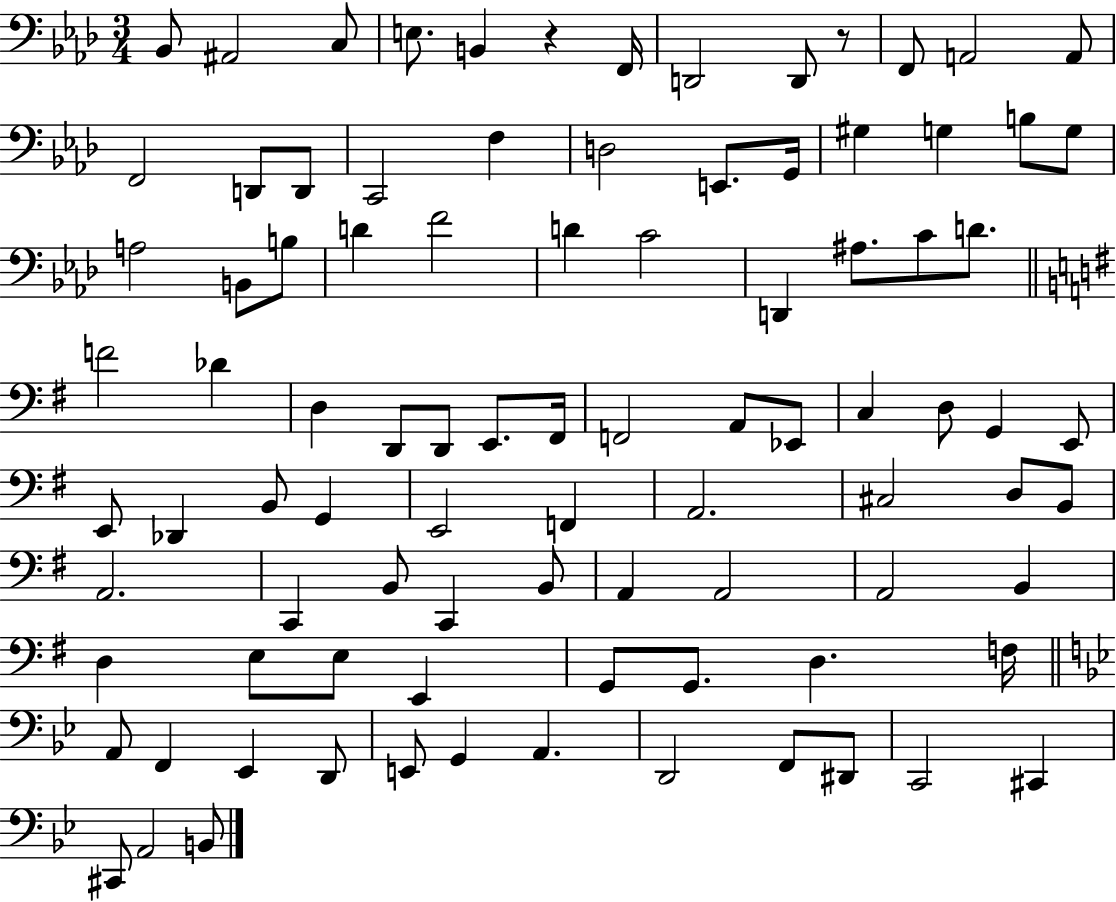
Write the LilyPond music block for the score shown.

{
  \clef bass
  \numericTimeSignature
  \time 3/4
  \key aes \major
  bes,8 ais,2 c8 | e8. b,4 r4 f,16 | d,2 d,8 r8 | f,8 a,2 a,8 | \break f,2 d,8 d,8 | c,2 f4 | d2 e,8. g,16 | gis4 g4 b8 g8 | \break a2 b,8 b8 | d'4 f'2 | d'4 c'2 | d,4 ais8. c'8 d'8. | \break \bar "||" \break \key g \major f'2 des'4 | d4 d,8 d,8 e,8. fis,16 | f,2 a,8 ees,8 | c4 d8 g,4 e,8 | \break e,8 des,4 b,8 g,4 | e,2 f,4 | a,2. | cis2 d8 b,8 | \break a,2. | c,4 b,8 c,4 b,8 | a,4 a,2 | a,2 b,4 | \break d4 e8 e8 e,4 | g,8 g,8. d4. f16 | \bar "||" \break \key g \minor a,8 f,4 ees,4 d,8 | e,8 g,4 a,4. | d,2 f,8 dis,8 | c,2 cis,4 | \break cis,8 a,2 b,8 | \bar "|."
}